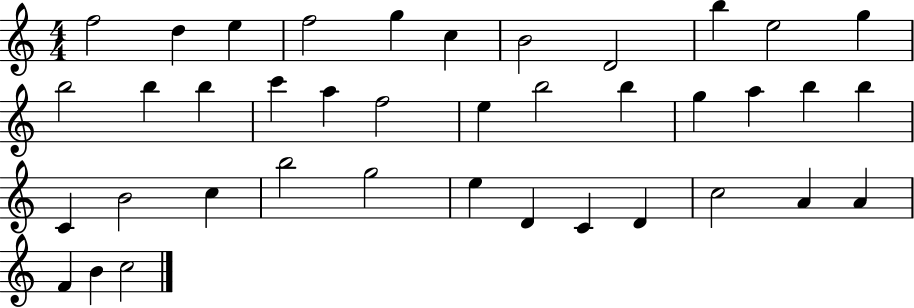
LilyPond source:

{
  \clef treble
  \numericTimeSignature
  \time 4/4
  \key c \major
  f''2 d''4 e''4 | f''2 g''4 c''4 | b'2 d'2 | b''4 e''2 g''4 | \break b''2 b''4 b''4 | c'''4 a''4 f''2 | e''4 b''2 b''4 | g''4 a''4 b''4 b''4 | \break c'4 b'2 c''4 | b''2 g''2 | e''4 d'4 c'4 d'4 | c''2 a'4 a'4 | \break f'4 b'4 c''2 | \bar "|."
}